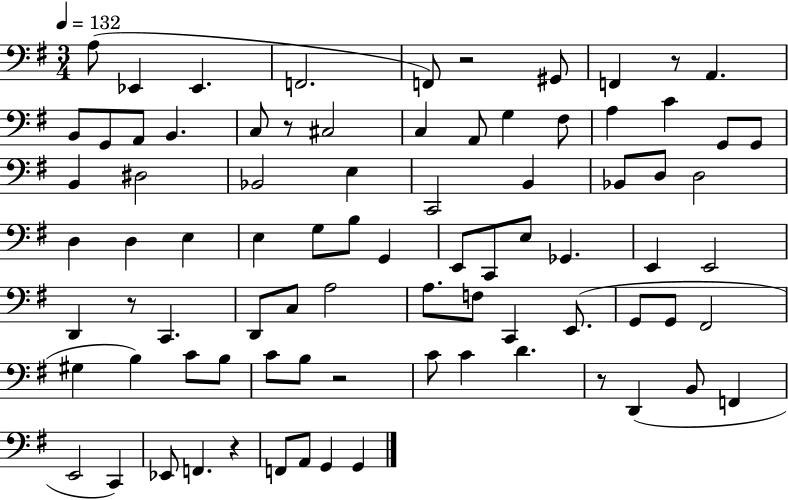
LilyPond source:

{
  \clef bass
  \numericTimeSignature
  \time 3/4
  \key g \major
  \tempo 4 = 132
  a8( ees,4 ees,4. | f,2. | f,8) r2 gis,8 | f,4 r8 a,4. | \break b,8 g,8 a,8 b,4. | c8 r8 cis2 | c4 a,8 g4 fis8 | a4 c'4 g,8 g,8 | \break b,4 dis2 | bes,2 e4 | c,2 b,4 | bes,8 d8 d2 | \break d4 d4 e4 | e4 g8 b8 g,4 | e,8 c,8 e8 ges,4. | e,4 e,2 | \break d,4 r8 c,4. | d,8 c8 a2 | a8. f8 c,4 e,8.( | g,8 g,8 fis,2 | \break gis4 b4) c'8 b8 | c'8 b8 r2 | c'8 c'4 d'4. | r8 d,4( b,8 f,4 | \break e,2 c,4) | ees,8 f,4. r4 | f,8 a,8 g,4 g,4 | \bar "|."
}